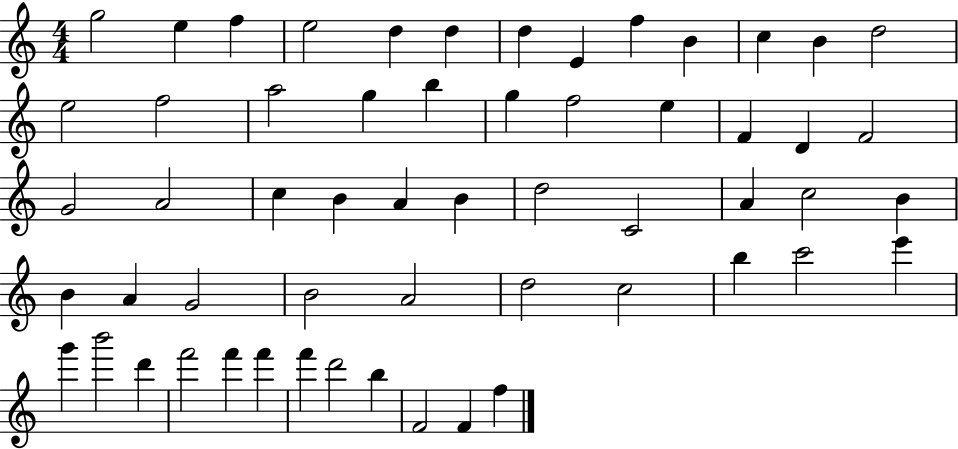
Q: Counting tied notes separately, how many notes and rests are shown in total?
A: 57